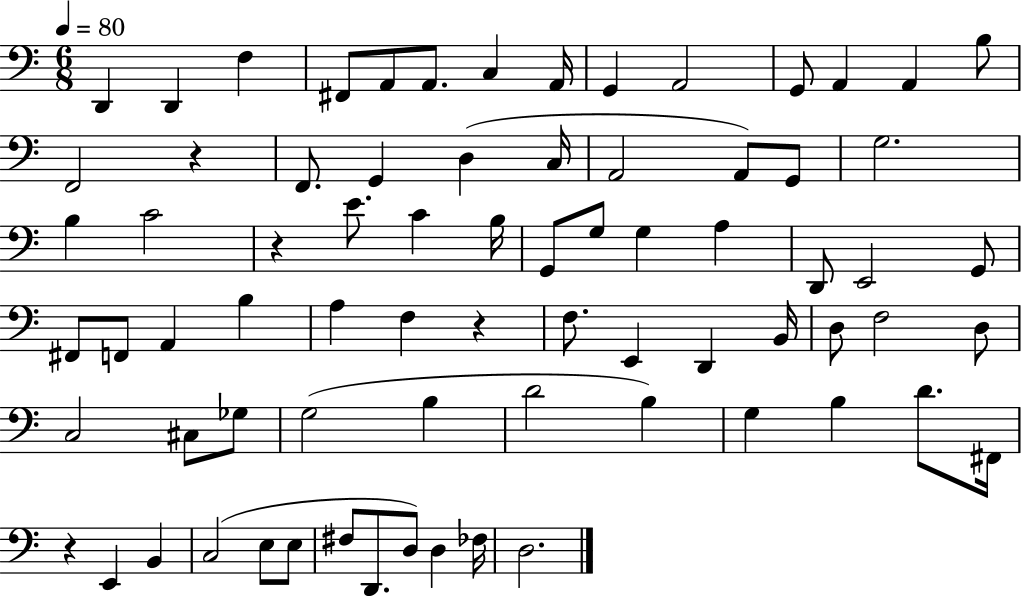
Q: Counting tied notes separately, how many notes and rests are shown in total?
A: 74